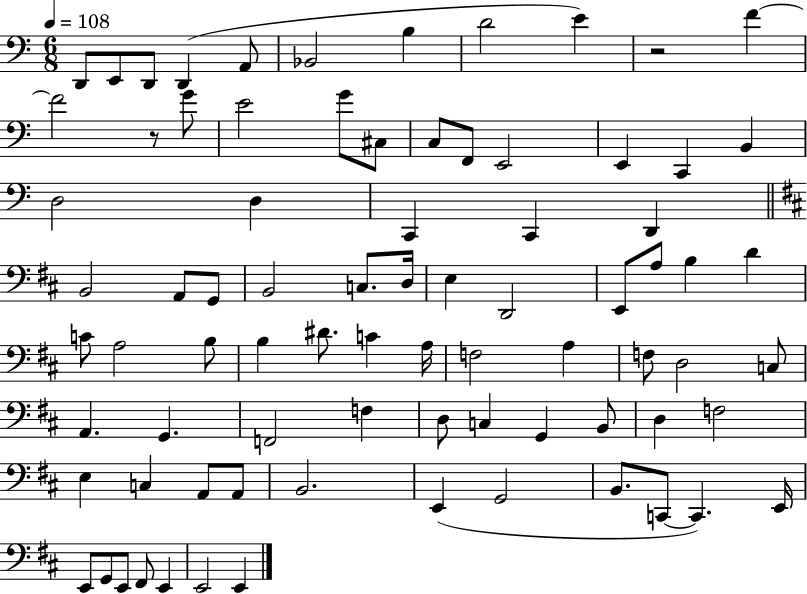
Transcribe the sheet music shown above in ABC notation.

X:1
T:
M:6/8
L:1/8
Q:1/4=108
K:C clef=bass
D,, E,, D,, (D,,2 A,, | _B,,4 =B,2 | D4 E2) | z4 F2- |
F4 z G | E4 G ^C, | C, F,, E,,4 | E,,2 C,,2 B,,2 |
D,4 D,2 | C,,2 C,,2 D,,2 ||
K:D clef=bass
B,,4 A,, G,, | B,,4 =C,3/2 D,/2 | E,2 D,,4 | E,, A, B,2 D2 |
=C A,4 B, | B,2 ^D3/2 =C2 A,/2 | =F,4 A,2 | =F, D,4 =C, |
A,,3 G,,3 | =F,,4 =F,2 | D, =C,2 G,,2 B,, | D,2 =F,4 |
E,2 =C,2 A,, A,, | B,,6 | (E,,2 G,,4 | B,,3/2 =C,,- =C,,3) E,,/2 |
E,, G,, E,, F,, E,,2 | E,,4 E,,2 |]